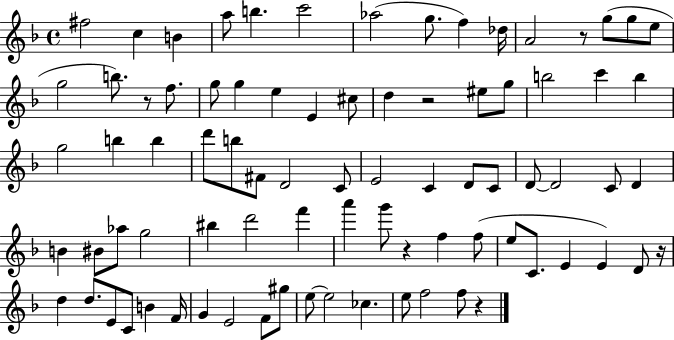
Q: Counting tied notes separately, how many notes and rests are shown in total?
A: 82